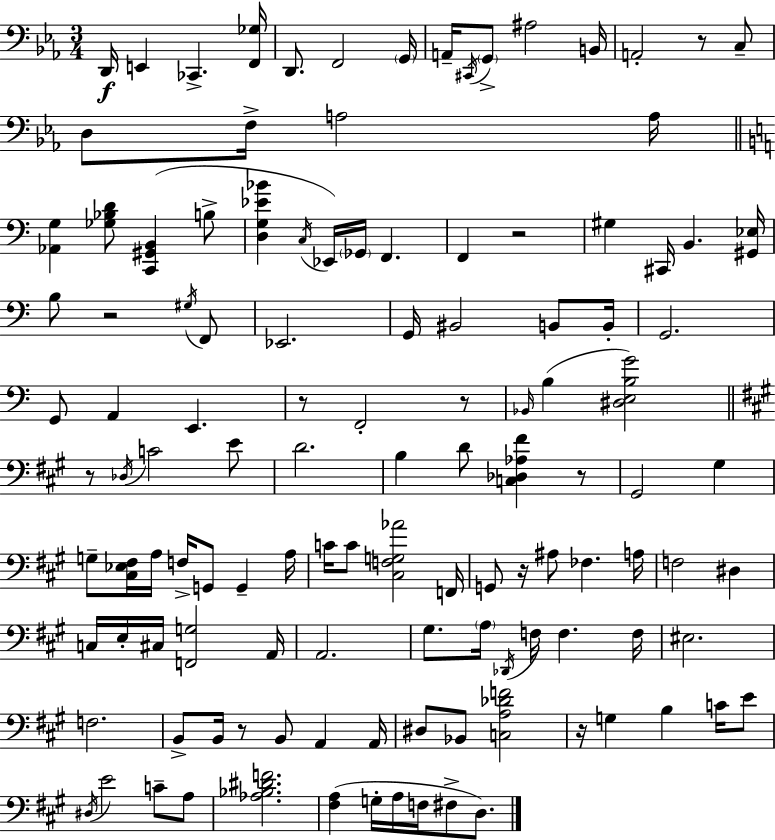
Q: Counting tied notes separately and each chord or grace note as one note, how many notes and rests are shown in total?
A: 121